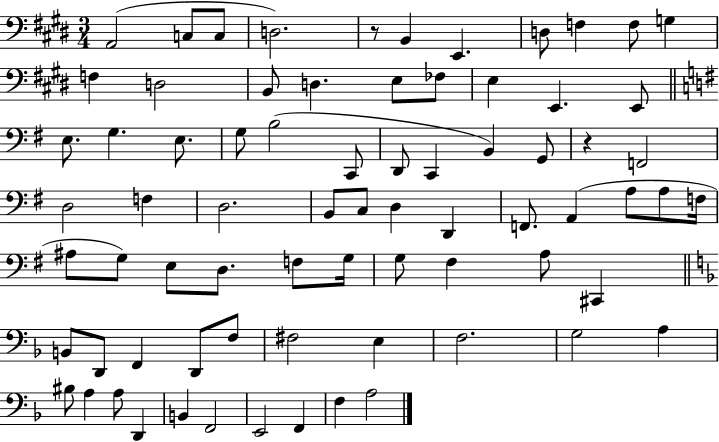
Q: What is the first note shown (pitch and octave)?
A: A2